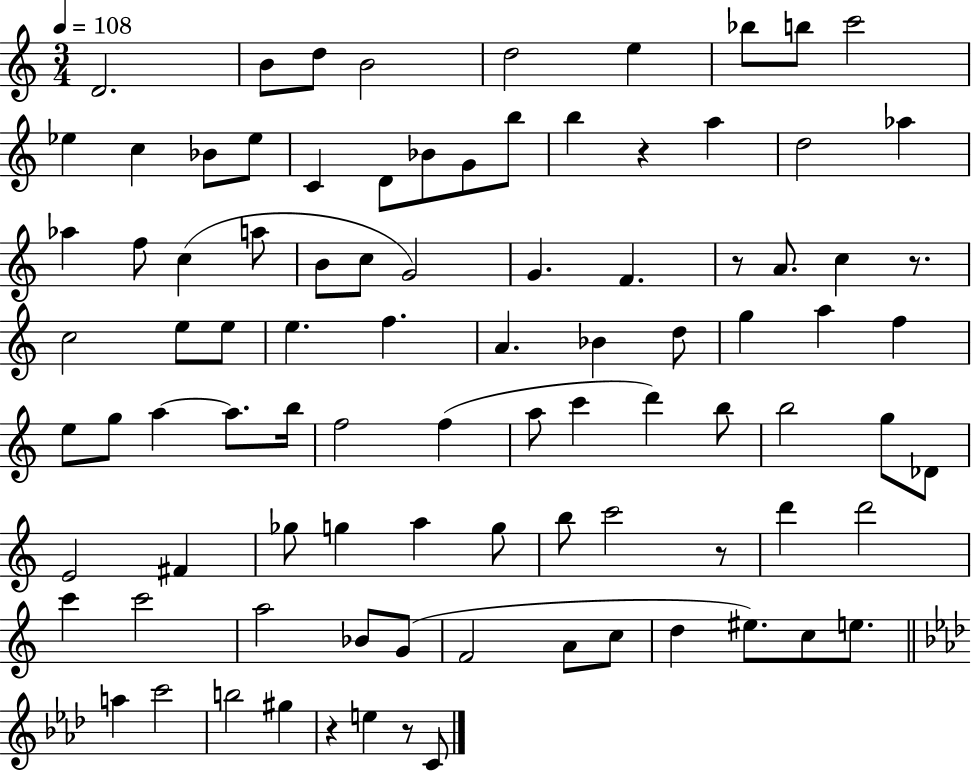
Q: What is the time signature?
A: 3/4